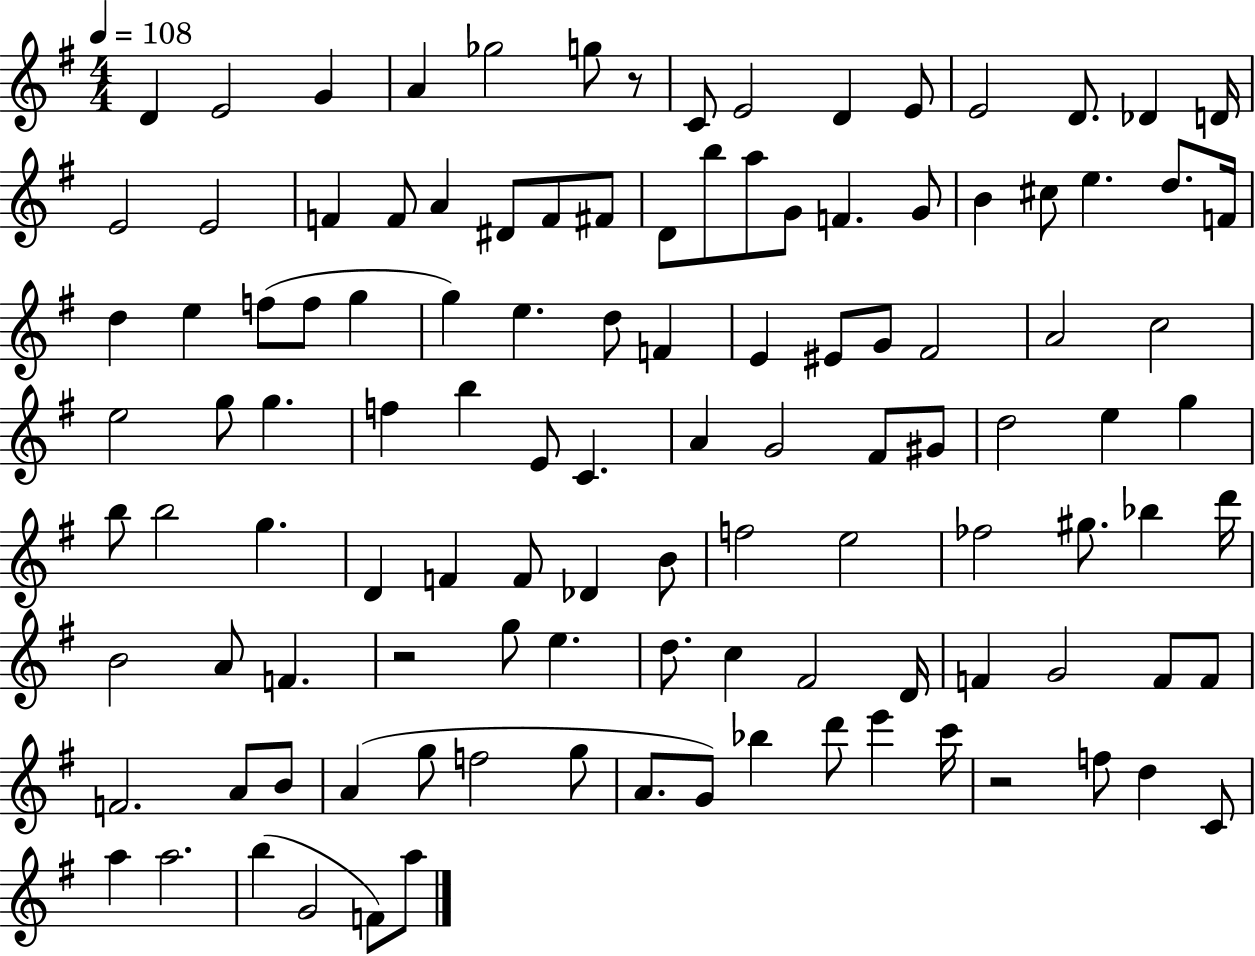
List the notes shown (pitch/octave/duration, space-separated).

D4/q E4/h G4/q A4/q Gb5/h G5/e R/e C4/e E4/h D4/q E4/e E4/h D4/e. Db4/q D4/s E4/h E4/h F4/q F4/e A4/q D#4/e F4/e F#4/e D4/e B5/e A5/e G4/e F4/q. G4/e B4/q C#5/e E5/q. D5/e. F4/s D5/q E5/q F5/e F5/e G5/q G5/q E5/q. D5/e F4/q E4/q E#4/e G4/e F#4/h A4/h C5/h E5/h G5/e G5/q. F5/q B5/q E4/e C4/q. A4/q G4/h F#4/e G#4/e D5/h E5/q G5/q B5/e B5/h G5/q. D4/q F4/q F4/e Db4/q B4/e F5/h E5/h Fb5/h G#5/e. Bb5/q D6/s B4/h A4/e F4/q. R/h G5/e E5/q. D5/e. C5/q F#4/h D4/s F4/q G4/h F4/e F4/e F4/h. A4/e B4/e A4/q G5/e F5/h G5/e A4/e. G4/e Bb5/q D6/e E6/q C6/s R/h F5/e D5/q C4/e A5/q A5/h. B5/q G4/h F4/e A5/e